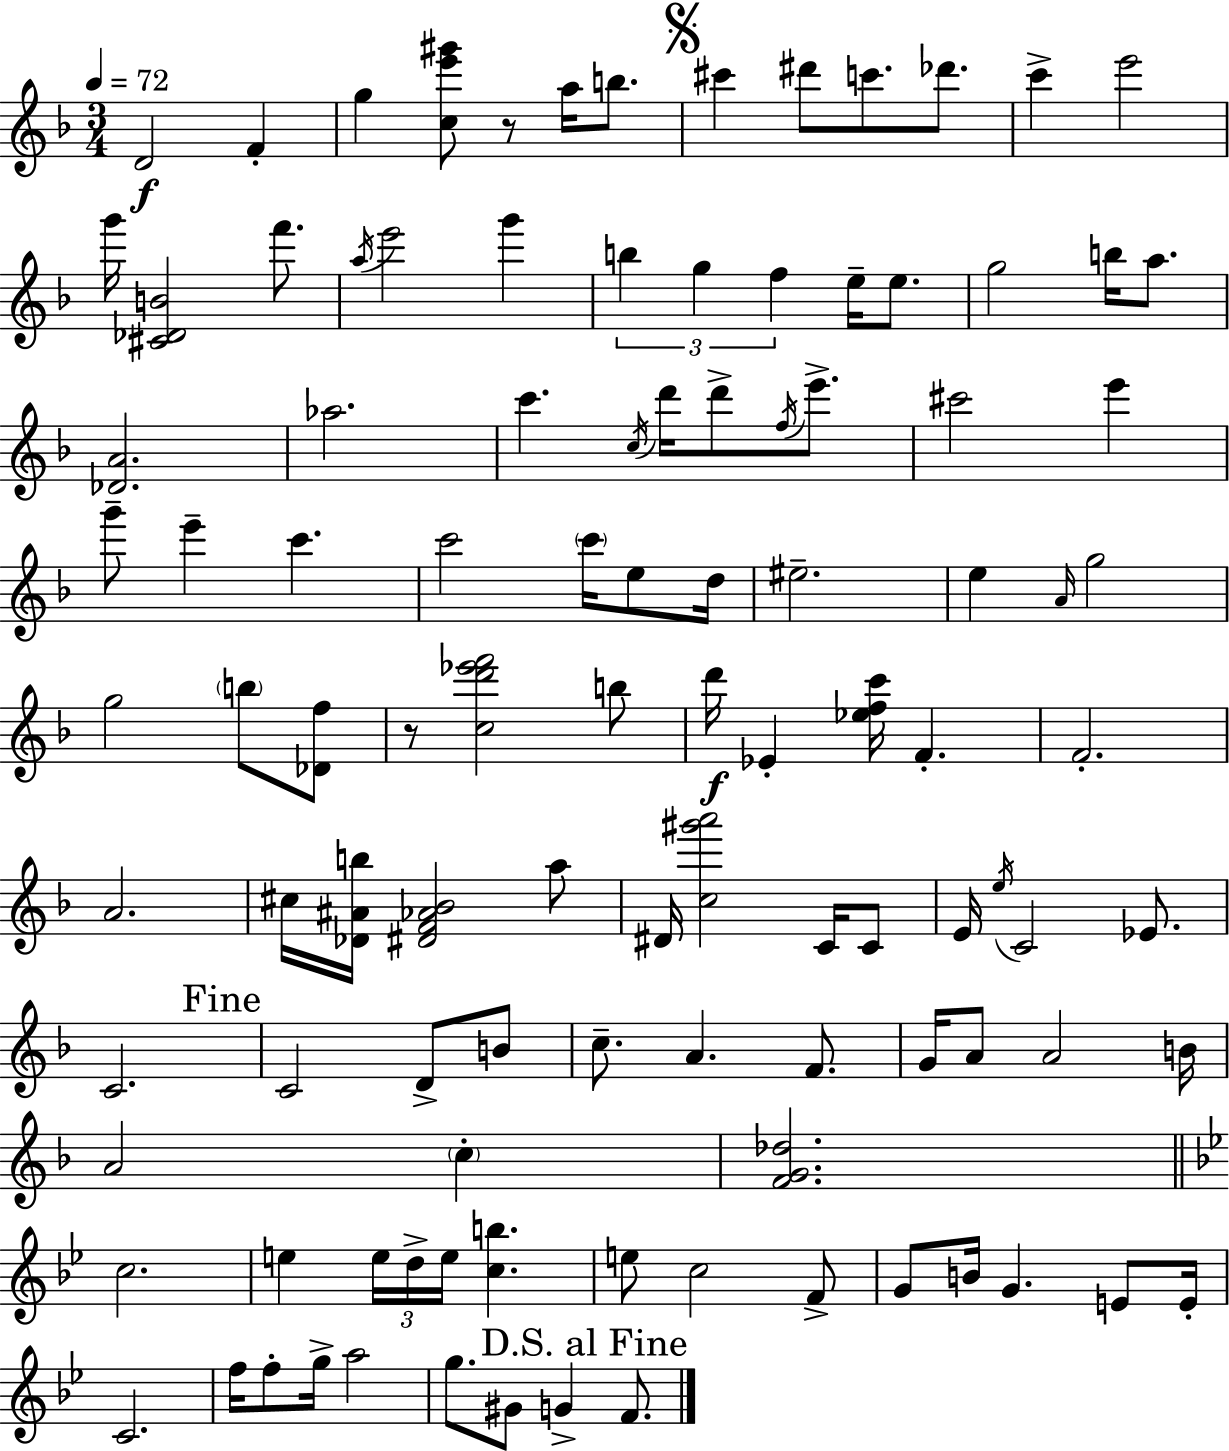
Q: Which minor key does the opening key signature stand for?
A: D minor